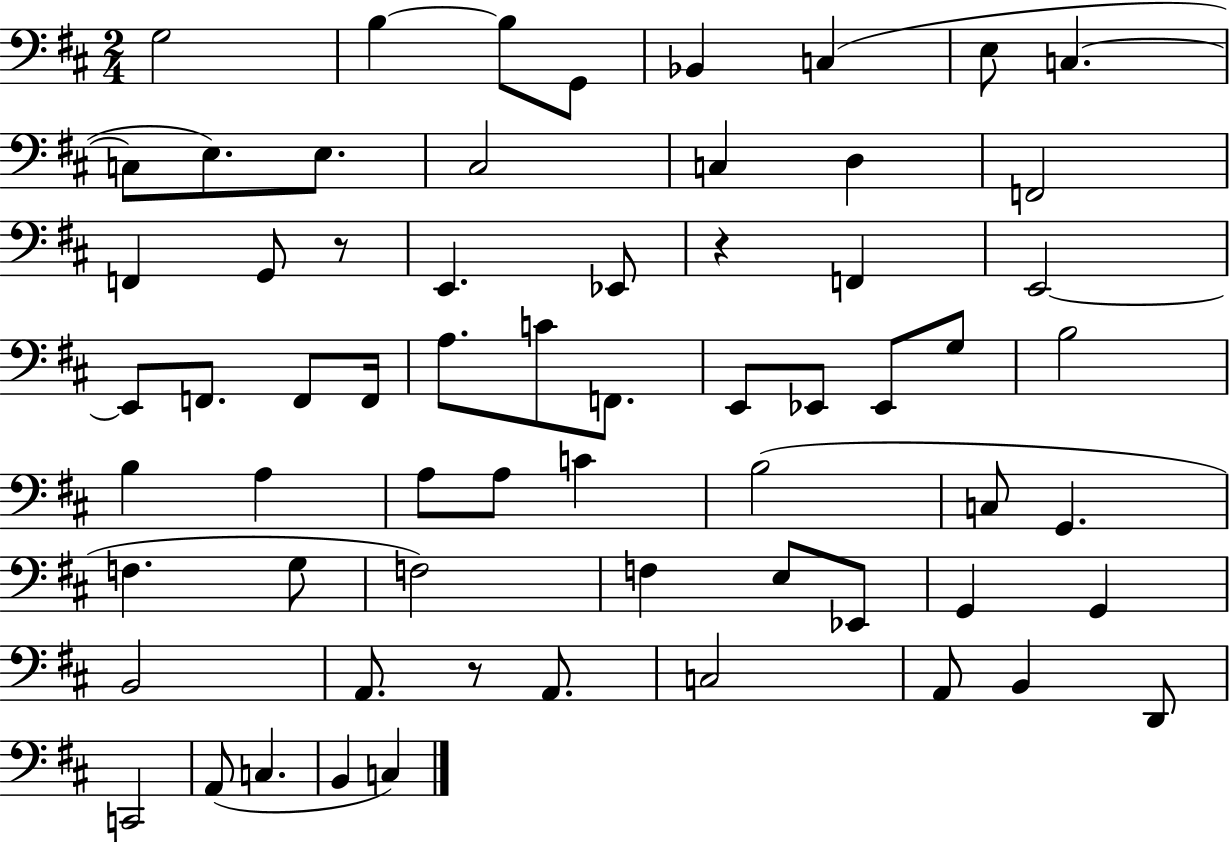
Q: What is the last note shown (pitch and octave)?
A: C3